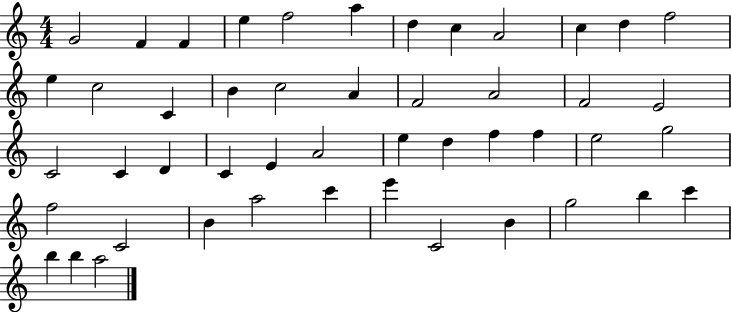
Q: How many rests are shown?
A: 0